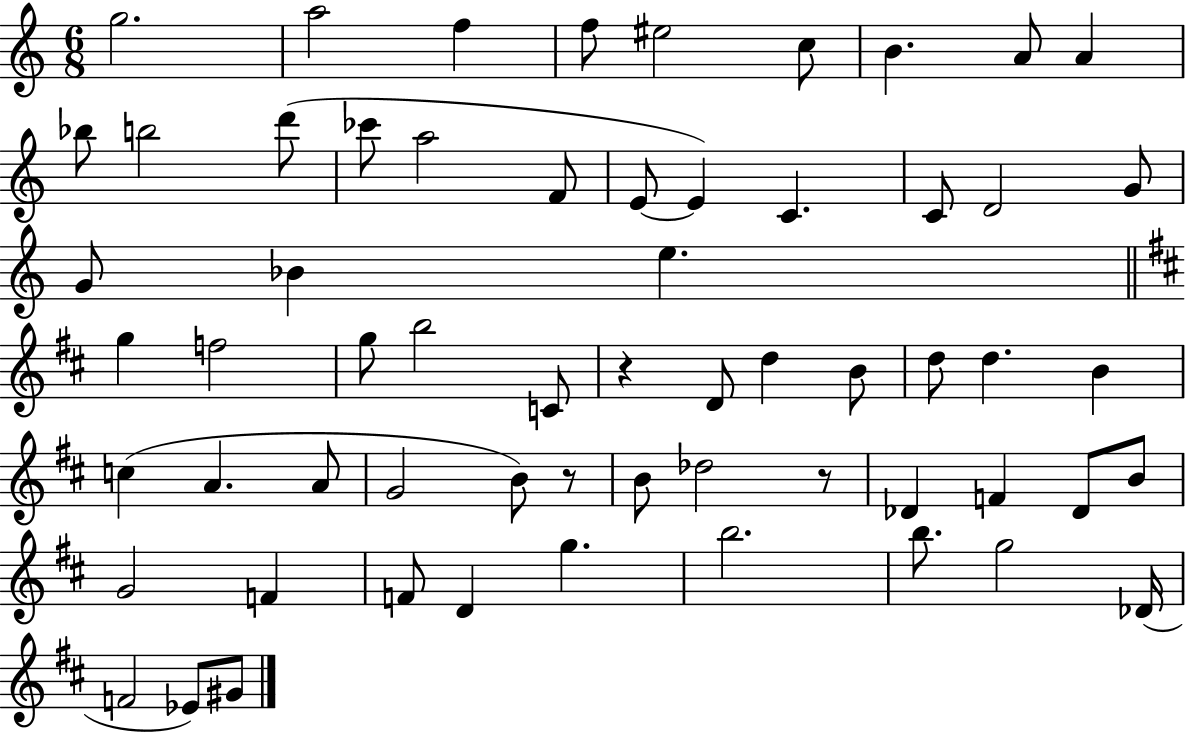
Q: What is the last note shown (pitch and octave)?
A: G#4